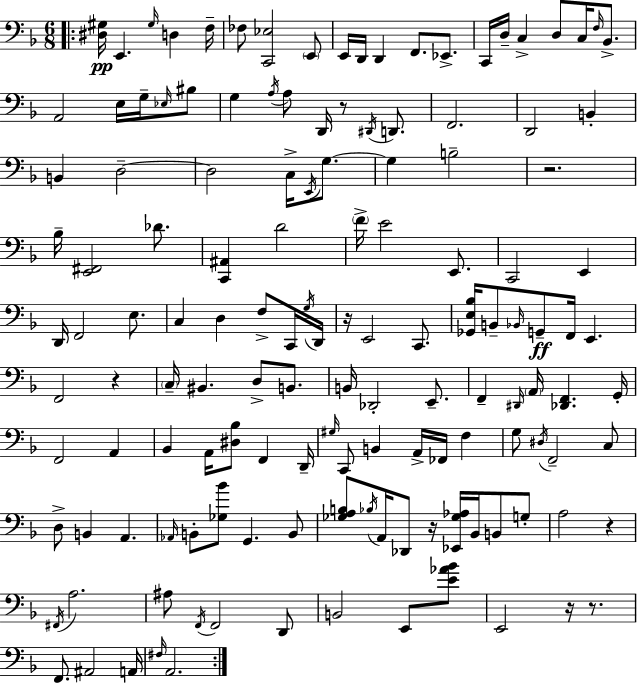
X:1
T:
M:6/8
L:1/8
K:F clef=bass
|: !pp![^D,^G,]/2 E,,3 {^G,/2} =D,2 !tenuto!F,/2 | _F, [C,,_E,]4 =E,, | E,,/2 D,,/2 D,,2 F,,3/2 !accent!_E,,3/2 | C,,/2 !tenuto!D,/2 !accent!C,2 D, C,/2 {F,/2} !accent!B,,3/2 |
A,,4 E,/2 !tenuto!G,/2 {_E,/2} ^B, | G,2 {/A,/2} A, D,,/2 z {/^D,,/2} =D,,3/2 | F,,6 | D,,4 .=B,,2 |
=B,,2 !tenuto!D,4- | D,4 !accent!C,/2 {/E,,/2} G,3/2- | G,2 !tenuto!=B,4 | z6 |
!tenuto!B,/2 [E,,^F,,]4 _D3/2 | [C,,^A,,]2 D4 | !accent!F/2 E4 E,,3/2 | C,,4 E,,2 |
D,,/2 F,,4 E,3/2 | C,2 D,2 !accent!F, C,,/2 {/G,/2} D,,/2 | z/2 E,,4 C,,3/2 | [_G,,E,B,]/2 !tenuto!=B,, {_B,,/2} !ff!!tenuto!=G,, F,,/2 E,,3 |
F,,4 z2 | !tenuto!C,/2 ^B,,3 !accent!D, =B,,3/2 | =B,,/2 ._D,,4 !tenuto!E,,3/2 | !tenuto!F,,2 {^D,,/2} A,,/2 [_D,,F,,]3 .G,,/2 |
F,,4 A,,2 | B,,2 A,,/2 [^D,B,] F,,2 !tenuto!=D,,/2 | {^G,/2} C,, =B,,2 !accent!A,,/2 _F,,/2 =F,2 | G, {/^D,/2} !tenuto!F,,4 C, |
!accent!D, =B,,2 A,,3 | {_A,,/2} .=B,, [_G,_B] =G,,3 =B,, | [_G,A,=B,] {/_B,/2} A,,/2 _D,, z/2 [_E,,_G,_A,]/2 _B,,/2 =B,, .=G, | A,4 z2 |
{/^F,,/2} A,6 | ^A, {/F,,/2} F,,4 D,, | =B,,4 E,, [E_A_B] | E,,4 z/2 z3/2 |
F,,3/2 ^A,,4 =A,,/2 | {^F,/2} A,,6 :|